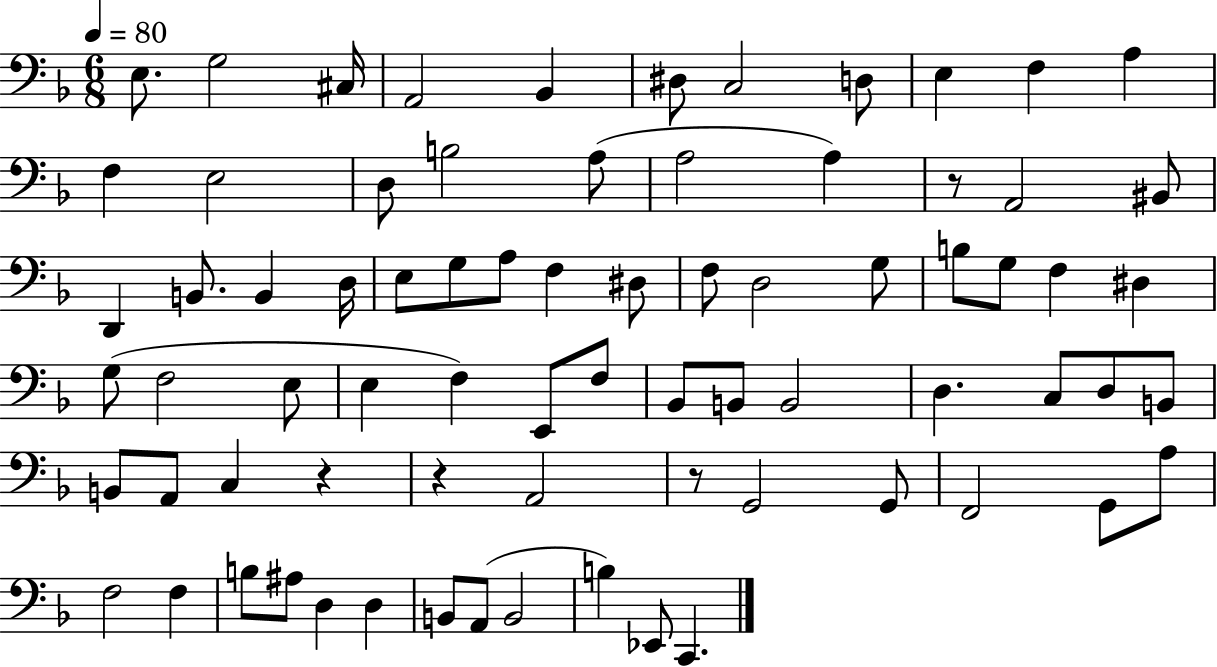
{
  \clef bass
  \numericTimeSignature
  \time 6/8
  \key f \major
  \tempo 4 = 80
  e8. g2 cis16 | a,2 bes,4 | dis8 c2 d8 | e4 f4 a4 | \break f4 e2 | d8 b2 a8( | a2 a4) | r8 a,2 bis,8 | \break d,4 b,8. b,4 d16 | e8 g8 a8 f4 dis8 | f8 d2 g8 | b8 g8 f4 dis4 | \break g8( f2 e8 | e4 f4) e,8 f8 | bes,8 b,8 b,2 | d4. c8 d8 b,8 | \break b,8 a,8 c4 r4 | r4 a,2 | r8 g,2 g,8 | f,2 g,8 a8 | \break f2 f4 | b8 ais8 d4 d4 | b,8 a,8( b,2 | b4) ees,8 c,4. | \break \bar "|."
}